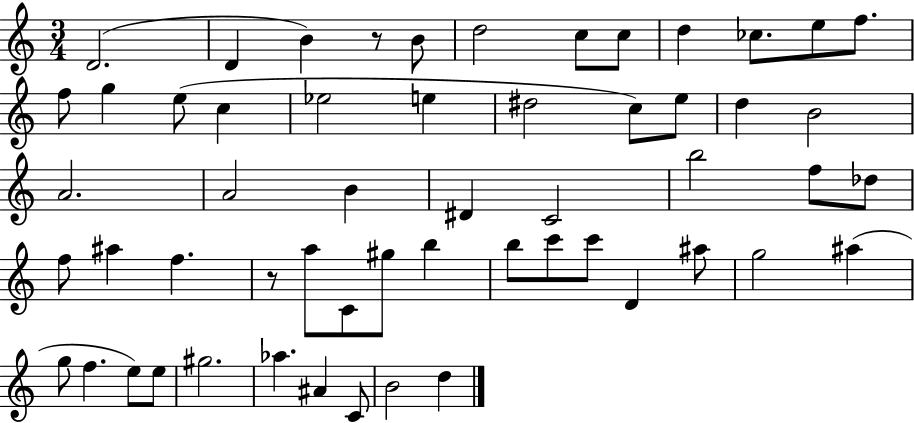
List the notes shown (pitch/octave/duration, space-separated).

D4/h. D4/q B4/q R/e B4/e D5/h C5/e C5/e D5/q Cb5/e. E5/e F5/e. F5/e G5/q E5/e C5/q Eb5/h E5/q D#5/h C5/e E5/e D5/q B4/h A4/h. A4/h B4/q D#4/q C4/h B5/h F5/e Db5/e F5/e A#5/q F5/q. R/e A5/e C4/e G#5/e B5/q B5/e C6/e C6/e D4/q A#5/e G5/h A#5/q G5/e F5/q. E5/e E5/e G#5/h. Ab5/q. A#4/q C4/e B4/h D5/q